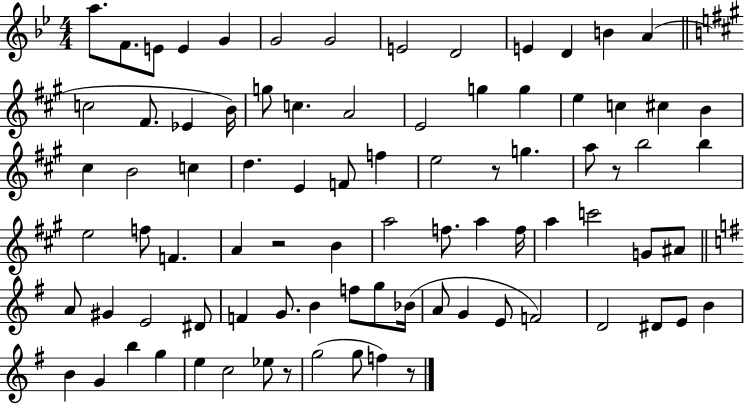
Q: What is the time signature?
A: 4/4